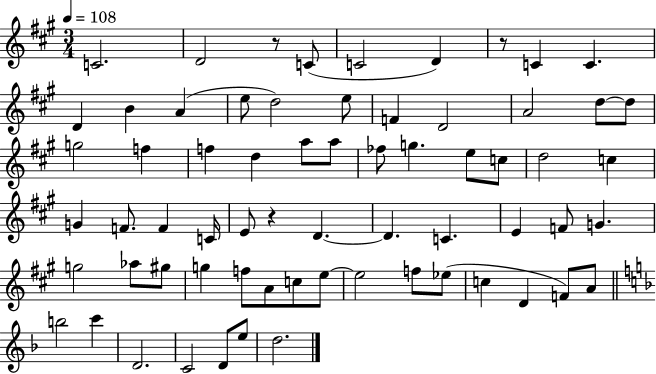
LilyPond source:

{
  \clef treble
  \numericTimeSignature
  \time 3/4
  \key a \major
  \tempo 4 = 108
  c'2. | d'2 r8 c'8( | c'2 d'4) | r8 c'4 c'4. | \break d'4 b'4 a'4( | e''8 d''2) e''8 | f'4 d'2 | a'2 d''8~ d''8 | \break g''2 f''4 | f''4 d''4 a''8 a''8 | fes''8 g''4. e''8 c''8 | d''2 c''4 | \break g'4 f'8. f'4 c'16 | e'8 r4 d'4.~ | d'4. c'4. | e'4 f'8 g'4. | \break g''2 aes''8 gis''8 | g''4 f''8 a'8 c''8 e''8~ | e''2 f''8 ees''8( | c''4 d'4 f'8) a'8 | \break \bar "||" \break \key d \minor b''2 c'''4 | d'2. | c'2 d'8 e''8 | d''2. | \break \bar "|."
}